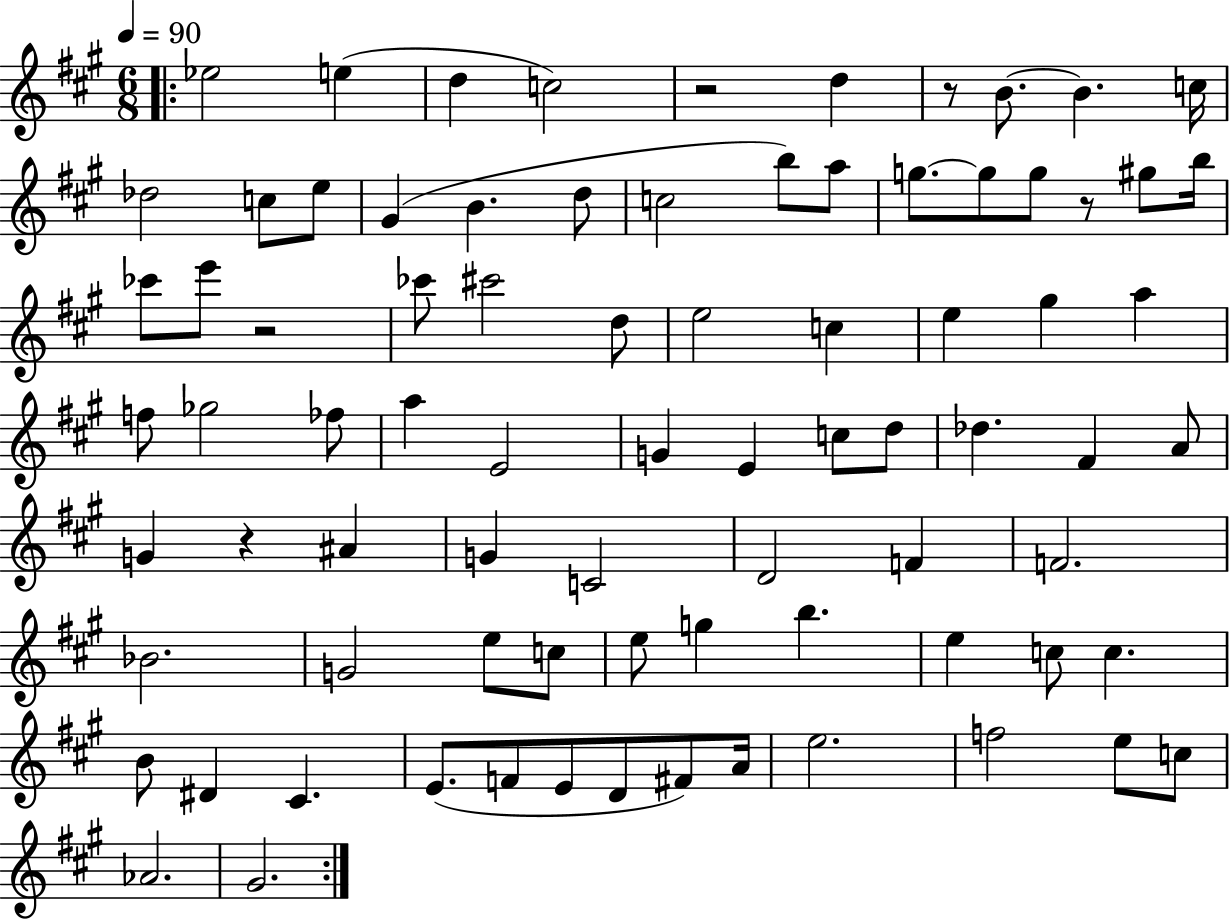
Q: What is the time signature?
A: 6/8